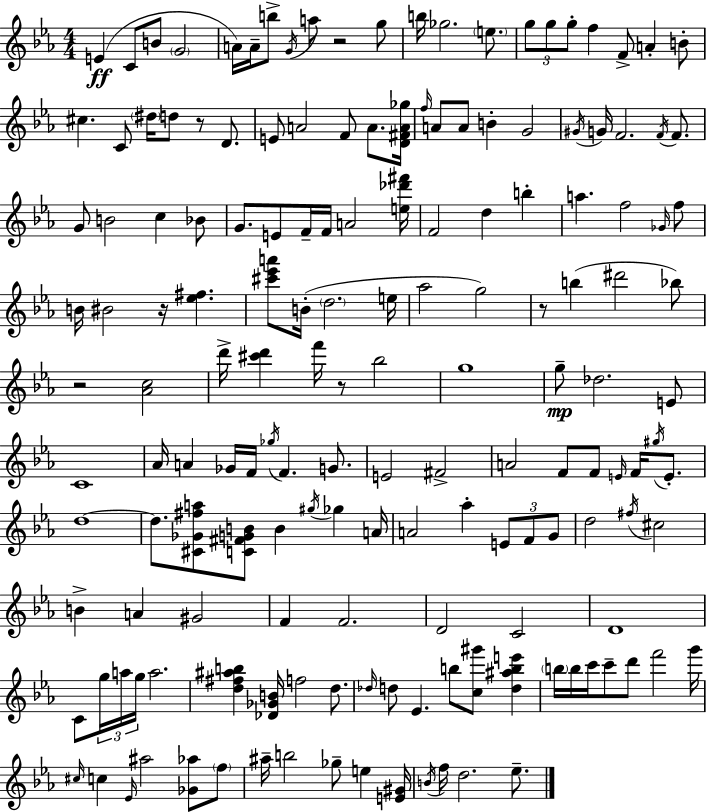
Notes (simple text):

E4/q C4/e B4/e G4/h A4/s A4/s B5/e {G4/s} A5/e R/h G5/e B5/s Gb5/h. E5/e. 3(G5/e G5/e G5/e) F5/q F4/e A4/q B4/e C#5/q. C4/e D#5/s D5/e R/e D4/e. E4/e A4/h F4/e A4/e. [D4,F#4,A4,Gb5]/s {F5/s} A4/e A4/e B4/q G4/h {G#4/s} G4/s F4/h. {F4/s} F4/e. G4/e B4/h C5/q Bb4/e G4/e. E4/e F4/s F4/s A4/h [E5,Db6,F#6]/s F4/h D5/q B5/q A5/q. F5/h {Gb4/s} F5/e B4/s B#4/h R/s [Eb5,F#5]/q. [C#6,Eb6,A6]/e B4/s D5/h. E5/s Ab5/h G5/h R/e B5/q D#6/h Bb5/e R/h [Ab4,C5]/h D6/s [C#6,D6]/q F6/s R/e Bb5/h G5/w G5/e Db5/h. E4/e C4/w Ab4/s A4/q Gb4/s F4/s {Gb5/s} F4/q. G4/e. E4/h F#4/h A4/h F4/e F4/e {E4/s} F4/s {G#5/s} E4/e. D5/w D5/e. [C#4,Gb4,F#5,A5]/e [C4,F#4,G4,B4]/e B4/q {G#5/s} Gb5/q A4/s A4/h Ab5/q 3(E4/e F4/e G4/e) D5/h {F#5/s} C#5/h B4/q A4/q G#4/h F4/q F4/h. D4/h C4/h D4/w C4/e 3(G5/s A5/s G5/s) A5/h. [D5,F#5,A#5,B5]/q [Db4,Gb4,B4]/s F5/h D5/e. {Db5/s} D5/e Eb4/q. B5/e [C5,G#6]/e [D5,A#5,B5,E6]/q B5/s B5/s C6/s C6/e D6/e F6/h G6/s {C#5/s} C5/q {Eb4/s} A#5/h [Gb4,Ab5]/e F5/e A#5/s B5/h Gb5/e E5/q [E4,G#4]/s {B4/s} F5/s D5/h. Eb5/e.